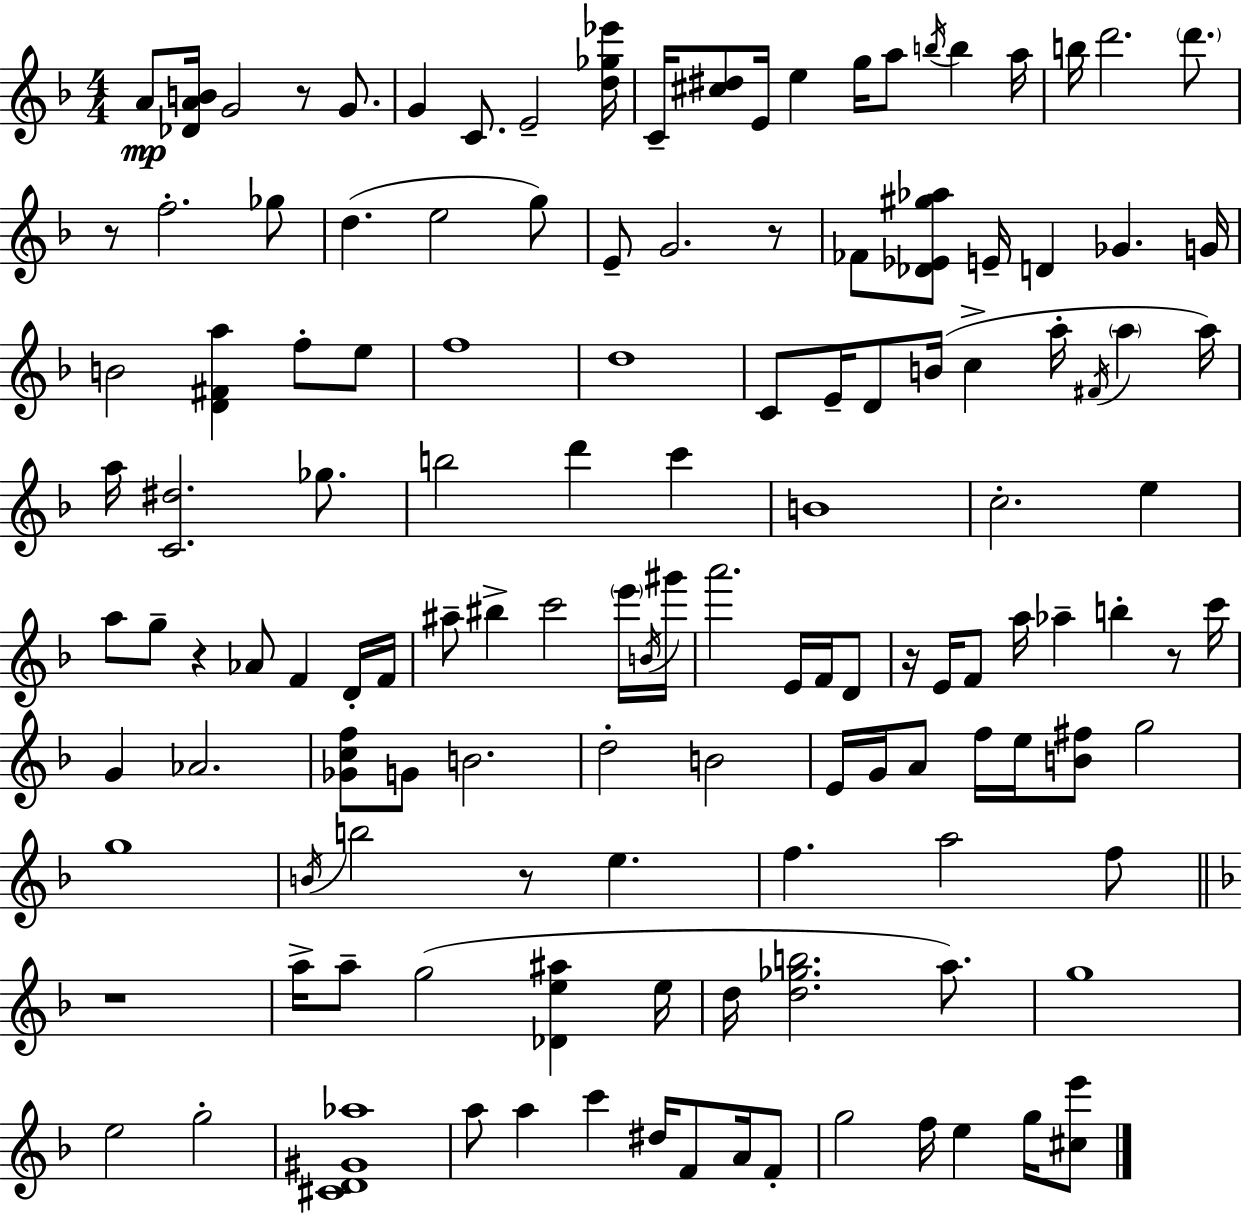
{
  \clef treble
  \numericTimeSignature
  \time 4/4
  \key f \major
  a'8\mp <des' a' b'>16 g'2 r8 g'8. | g'4 c'8. e'2-- <d'' ges'' ees'''>16 | c'16-- <cis'' dis''>8 e'16 e''4 g''16 a''8 \acciaccatura { b''16 } b''4 a''16 | b''16 d'''2. \parenthesize d'''8. | \break r8 f''2.-. ges''8 | d''4.( e''2 g''8) | e'8-- g'2. r8 | fes'8 <des' ees' gis'' aes''>8 e'16-- d'4 ges'4. g'16 | \break b'2 <d' fis' a''>4 f''8-. e''8 | f''1 | d''1 | c'8 e'16-- d'8 b'16( c''4-> a''16-. \acciaccatura { fis'16 } \parenthesize a''4 a''16) | \break a''16 <c' dis''>2. ges''8. | b''2 d'''4 c'''4 | b'1 | c''2.-. e''4 | \break a''8 g''8-- r4 aes'8 f'4 d'16-. f'16 | ais''8-- bis''4-> c'''2 \parenthesize e'''16 \acciaccatura { b'16 } gis'''16 | a'''2. e'16 f'16 d'8 | r16 e'16 f'8 a''16 aes''4-- b''4-. r8 c'''16 | \break g'4 aes'2. | <ges' c'' f''>8 g'8 b'2. | d''2-. b'2 | e'16 g'16 a'8 f''16 e''16 <b' fis''>8 g''2 | \break g''1 | \acciaccatura { b'16 } b''2 r8 e''4. | f''4. a''2 f''8 | \bar "||" \break \key d \minor r1 | a''16-> a''8-- g''2( <des' e'' ais''>4 e''16 | d''16 <d'' ges'' b''>2. a''8.) | g''1 | \break e''2 g''2-. | <cis' d' gis' aes''>1 | a''8 a''4 c'''4 dis''16 f'8 a'16 f'8-. | g''2 f''16 e''4 g''16 <cis'' e'''>8 | \break \bar "|."
}